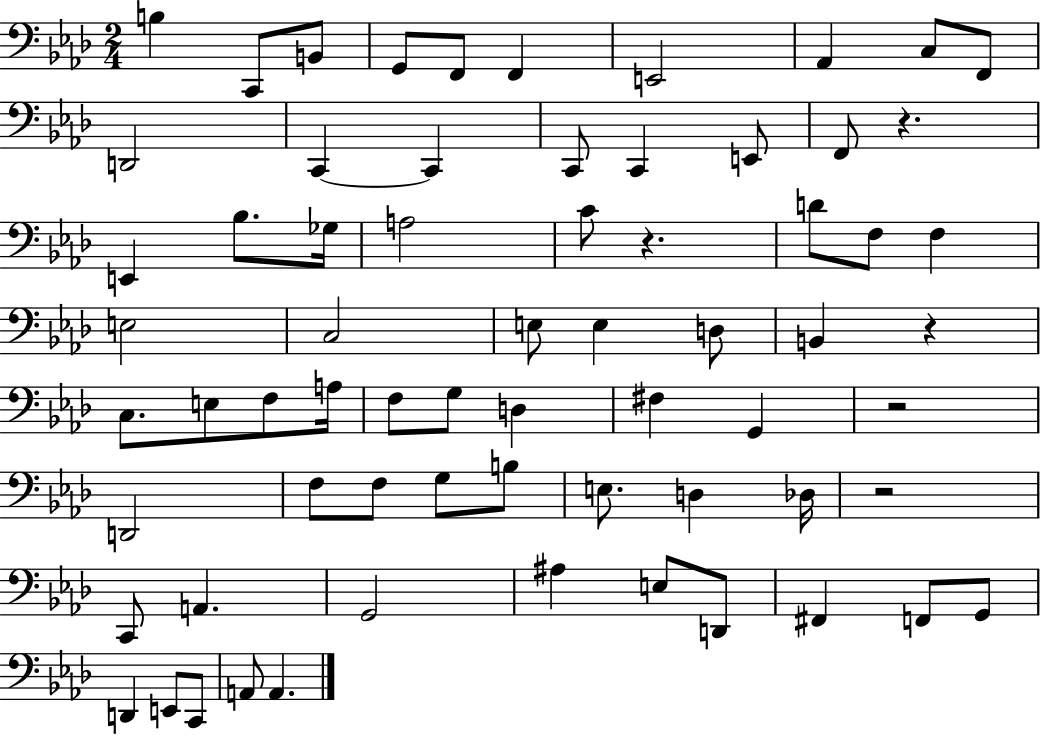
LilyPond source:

{
  \clef bass
  \numericTimeSignature
  \time 2/4
  \key aes \major
  b4 c,8 b,8 | g,8 f,8 f,4 | e,2 | aes,4 c8 f,8 | \break d,2 | c,4~ c,4 | c,8 c,4 e,8 | f,8 r4. | \break e,4 bes8. ges16 | a2 | c'8 r4. | d'8 f8 f4 | \break e2 | c2 | e8 e4 d8 | b,4 r4 | \break c8. e8 f8 a16 | f8 g8 d4 | fis4 g,4 | r2 | \break d,2 | f8 f8 g8 b8 | e8. d4 des16 | r2 | \break c,8 a,4. | g,2 | ais4 e8 d,8 | fis,4 f,8 g,8 | \break d,4 e,8 c,8 | a,8 a,4. | \bar "|."
}